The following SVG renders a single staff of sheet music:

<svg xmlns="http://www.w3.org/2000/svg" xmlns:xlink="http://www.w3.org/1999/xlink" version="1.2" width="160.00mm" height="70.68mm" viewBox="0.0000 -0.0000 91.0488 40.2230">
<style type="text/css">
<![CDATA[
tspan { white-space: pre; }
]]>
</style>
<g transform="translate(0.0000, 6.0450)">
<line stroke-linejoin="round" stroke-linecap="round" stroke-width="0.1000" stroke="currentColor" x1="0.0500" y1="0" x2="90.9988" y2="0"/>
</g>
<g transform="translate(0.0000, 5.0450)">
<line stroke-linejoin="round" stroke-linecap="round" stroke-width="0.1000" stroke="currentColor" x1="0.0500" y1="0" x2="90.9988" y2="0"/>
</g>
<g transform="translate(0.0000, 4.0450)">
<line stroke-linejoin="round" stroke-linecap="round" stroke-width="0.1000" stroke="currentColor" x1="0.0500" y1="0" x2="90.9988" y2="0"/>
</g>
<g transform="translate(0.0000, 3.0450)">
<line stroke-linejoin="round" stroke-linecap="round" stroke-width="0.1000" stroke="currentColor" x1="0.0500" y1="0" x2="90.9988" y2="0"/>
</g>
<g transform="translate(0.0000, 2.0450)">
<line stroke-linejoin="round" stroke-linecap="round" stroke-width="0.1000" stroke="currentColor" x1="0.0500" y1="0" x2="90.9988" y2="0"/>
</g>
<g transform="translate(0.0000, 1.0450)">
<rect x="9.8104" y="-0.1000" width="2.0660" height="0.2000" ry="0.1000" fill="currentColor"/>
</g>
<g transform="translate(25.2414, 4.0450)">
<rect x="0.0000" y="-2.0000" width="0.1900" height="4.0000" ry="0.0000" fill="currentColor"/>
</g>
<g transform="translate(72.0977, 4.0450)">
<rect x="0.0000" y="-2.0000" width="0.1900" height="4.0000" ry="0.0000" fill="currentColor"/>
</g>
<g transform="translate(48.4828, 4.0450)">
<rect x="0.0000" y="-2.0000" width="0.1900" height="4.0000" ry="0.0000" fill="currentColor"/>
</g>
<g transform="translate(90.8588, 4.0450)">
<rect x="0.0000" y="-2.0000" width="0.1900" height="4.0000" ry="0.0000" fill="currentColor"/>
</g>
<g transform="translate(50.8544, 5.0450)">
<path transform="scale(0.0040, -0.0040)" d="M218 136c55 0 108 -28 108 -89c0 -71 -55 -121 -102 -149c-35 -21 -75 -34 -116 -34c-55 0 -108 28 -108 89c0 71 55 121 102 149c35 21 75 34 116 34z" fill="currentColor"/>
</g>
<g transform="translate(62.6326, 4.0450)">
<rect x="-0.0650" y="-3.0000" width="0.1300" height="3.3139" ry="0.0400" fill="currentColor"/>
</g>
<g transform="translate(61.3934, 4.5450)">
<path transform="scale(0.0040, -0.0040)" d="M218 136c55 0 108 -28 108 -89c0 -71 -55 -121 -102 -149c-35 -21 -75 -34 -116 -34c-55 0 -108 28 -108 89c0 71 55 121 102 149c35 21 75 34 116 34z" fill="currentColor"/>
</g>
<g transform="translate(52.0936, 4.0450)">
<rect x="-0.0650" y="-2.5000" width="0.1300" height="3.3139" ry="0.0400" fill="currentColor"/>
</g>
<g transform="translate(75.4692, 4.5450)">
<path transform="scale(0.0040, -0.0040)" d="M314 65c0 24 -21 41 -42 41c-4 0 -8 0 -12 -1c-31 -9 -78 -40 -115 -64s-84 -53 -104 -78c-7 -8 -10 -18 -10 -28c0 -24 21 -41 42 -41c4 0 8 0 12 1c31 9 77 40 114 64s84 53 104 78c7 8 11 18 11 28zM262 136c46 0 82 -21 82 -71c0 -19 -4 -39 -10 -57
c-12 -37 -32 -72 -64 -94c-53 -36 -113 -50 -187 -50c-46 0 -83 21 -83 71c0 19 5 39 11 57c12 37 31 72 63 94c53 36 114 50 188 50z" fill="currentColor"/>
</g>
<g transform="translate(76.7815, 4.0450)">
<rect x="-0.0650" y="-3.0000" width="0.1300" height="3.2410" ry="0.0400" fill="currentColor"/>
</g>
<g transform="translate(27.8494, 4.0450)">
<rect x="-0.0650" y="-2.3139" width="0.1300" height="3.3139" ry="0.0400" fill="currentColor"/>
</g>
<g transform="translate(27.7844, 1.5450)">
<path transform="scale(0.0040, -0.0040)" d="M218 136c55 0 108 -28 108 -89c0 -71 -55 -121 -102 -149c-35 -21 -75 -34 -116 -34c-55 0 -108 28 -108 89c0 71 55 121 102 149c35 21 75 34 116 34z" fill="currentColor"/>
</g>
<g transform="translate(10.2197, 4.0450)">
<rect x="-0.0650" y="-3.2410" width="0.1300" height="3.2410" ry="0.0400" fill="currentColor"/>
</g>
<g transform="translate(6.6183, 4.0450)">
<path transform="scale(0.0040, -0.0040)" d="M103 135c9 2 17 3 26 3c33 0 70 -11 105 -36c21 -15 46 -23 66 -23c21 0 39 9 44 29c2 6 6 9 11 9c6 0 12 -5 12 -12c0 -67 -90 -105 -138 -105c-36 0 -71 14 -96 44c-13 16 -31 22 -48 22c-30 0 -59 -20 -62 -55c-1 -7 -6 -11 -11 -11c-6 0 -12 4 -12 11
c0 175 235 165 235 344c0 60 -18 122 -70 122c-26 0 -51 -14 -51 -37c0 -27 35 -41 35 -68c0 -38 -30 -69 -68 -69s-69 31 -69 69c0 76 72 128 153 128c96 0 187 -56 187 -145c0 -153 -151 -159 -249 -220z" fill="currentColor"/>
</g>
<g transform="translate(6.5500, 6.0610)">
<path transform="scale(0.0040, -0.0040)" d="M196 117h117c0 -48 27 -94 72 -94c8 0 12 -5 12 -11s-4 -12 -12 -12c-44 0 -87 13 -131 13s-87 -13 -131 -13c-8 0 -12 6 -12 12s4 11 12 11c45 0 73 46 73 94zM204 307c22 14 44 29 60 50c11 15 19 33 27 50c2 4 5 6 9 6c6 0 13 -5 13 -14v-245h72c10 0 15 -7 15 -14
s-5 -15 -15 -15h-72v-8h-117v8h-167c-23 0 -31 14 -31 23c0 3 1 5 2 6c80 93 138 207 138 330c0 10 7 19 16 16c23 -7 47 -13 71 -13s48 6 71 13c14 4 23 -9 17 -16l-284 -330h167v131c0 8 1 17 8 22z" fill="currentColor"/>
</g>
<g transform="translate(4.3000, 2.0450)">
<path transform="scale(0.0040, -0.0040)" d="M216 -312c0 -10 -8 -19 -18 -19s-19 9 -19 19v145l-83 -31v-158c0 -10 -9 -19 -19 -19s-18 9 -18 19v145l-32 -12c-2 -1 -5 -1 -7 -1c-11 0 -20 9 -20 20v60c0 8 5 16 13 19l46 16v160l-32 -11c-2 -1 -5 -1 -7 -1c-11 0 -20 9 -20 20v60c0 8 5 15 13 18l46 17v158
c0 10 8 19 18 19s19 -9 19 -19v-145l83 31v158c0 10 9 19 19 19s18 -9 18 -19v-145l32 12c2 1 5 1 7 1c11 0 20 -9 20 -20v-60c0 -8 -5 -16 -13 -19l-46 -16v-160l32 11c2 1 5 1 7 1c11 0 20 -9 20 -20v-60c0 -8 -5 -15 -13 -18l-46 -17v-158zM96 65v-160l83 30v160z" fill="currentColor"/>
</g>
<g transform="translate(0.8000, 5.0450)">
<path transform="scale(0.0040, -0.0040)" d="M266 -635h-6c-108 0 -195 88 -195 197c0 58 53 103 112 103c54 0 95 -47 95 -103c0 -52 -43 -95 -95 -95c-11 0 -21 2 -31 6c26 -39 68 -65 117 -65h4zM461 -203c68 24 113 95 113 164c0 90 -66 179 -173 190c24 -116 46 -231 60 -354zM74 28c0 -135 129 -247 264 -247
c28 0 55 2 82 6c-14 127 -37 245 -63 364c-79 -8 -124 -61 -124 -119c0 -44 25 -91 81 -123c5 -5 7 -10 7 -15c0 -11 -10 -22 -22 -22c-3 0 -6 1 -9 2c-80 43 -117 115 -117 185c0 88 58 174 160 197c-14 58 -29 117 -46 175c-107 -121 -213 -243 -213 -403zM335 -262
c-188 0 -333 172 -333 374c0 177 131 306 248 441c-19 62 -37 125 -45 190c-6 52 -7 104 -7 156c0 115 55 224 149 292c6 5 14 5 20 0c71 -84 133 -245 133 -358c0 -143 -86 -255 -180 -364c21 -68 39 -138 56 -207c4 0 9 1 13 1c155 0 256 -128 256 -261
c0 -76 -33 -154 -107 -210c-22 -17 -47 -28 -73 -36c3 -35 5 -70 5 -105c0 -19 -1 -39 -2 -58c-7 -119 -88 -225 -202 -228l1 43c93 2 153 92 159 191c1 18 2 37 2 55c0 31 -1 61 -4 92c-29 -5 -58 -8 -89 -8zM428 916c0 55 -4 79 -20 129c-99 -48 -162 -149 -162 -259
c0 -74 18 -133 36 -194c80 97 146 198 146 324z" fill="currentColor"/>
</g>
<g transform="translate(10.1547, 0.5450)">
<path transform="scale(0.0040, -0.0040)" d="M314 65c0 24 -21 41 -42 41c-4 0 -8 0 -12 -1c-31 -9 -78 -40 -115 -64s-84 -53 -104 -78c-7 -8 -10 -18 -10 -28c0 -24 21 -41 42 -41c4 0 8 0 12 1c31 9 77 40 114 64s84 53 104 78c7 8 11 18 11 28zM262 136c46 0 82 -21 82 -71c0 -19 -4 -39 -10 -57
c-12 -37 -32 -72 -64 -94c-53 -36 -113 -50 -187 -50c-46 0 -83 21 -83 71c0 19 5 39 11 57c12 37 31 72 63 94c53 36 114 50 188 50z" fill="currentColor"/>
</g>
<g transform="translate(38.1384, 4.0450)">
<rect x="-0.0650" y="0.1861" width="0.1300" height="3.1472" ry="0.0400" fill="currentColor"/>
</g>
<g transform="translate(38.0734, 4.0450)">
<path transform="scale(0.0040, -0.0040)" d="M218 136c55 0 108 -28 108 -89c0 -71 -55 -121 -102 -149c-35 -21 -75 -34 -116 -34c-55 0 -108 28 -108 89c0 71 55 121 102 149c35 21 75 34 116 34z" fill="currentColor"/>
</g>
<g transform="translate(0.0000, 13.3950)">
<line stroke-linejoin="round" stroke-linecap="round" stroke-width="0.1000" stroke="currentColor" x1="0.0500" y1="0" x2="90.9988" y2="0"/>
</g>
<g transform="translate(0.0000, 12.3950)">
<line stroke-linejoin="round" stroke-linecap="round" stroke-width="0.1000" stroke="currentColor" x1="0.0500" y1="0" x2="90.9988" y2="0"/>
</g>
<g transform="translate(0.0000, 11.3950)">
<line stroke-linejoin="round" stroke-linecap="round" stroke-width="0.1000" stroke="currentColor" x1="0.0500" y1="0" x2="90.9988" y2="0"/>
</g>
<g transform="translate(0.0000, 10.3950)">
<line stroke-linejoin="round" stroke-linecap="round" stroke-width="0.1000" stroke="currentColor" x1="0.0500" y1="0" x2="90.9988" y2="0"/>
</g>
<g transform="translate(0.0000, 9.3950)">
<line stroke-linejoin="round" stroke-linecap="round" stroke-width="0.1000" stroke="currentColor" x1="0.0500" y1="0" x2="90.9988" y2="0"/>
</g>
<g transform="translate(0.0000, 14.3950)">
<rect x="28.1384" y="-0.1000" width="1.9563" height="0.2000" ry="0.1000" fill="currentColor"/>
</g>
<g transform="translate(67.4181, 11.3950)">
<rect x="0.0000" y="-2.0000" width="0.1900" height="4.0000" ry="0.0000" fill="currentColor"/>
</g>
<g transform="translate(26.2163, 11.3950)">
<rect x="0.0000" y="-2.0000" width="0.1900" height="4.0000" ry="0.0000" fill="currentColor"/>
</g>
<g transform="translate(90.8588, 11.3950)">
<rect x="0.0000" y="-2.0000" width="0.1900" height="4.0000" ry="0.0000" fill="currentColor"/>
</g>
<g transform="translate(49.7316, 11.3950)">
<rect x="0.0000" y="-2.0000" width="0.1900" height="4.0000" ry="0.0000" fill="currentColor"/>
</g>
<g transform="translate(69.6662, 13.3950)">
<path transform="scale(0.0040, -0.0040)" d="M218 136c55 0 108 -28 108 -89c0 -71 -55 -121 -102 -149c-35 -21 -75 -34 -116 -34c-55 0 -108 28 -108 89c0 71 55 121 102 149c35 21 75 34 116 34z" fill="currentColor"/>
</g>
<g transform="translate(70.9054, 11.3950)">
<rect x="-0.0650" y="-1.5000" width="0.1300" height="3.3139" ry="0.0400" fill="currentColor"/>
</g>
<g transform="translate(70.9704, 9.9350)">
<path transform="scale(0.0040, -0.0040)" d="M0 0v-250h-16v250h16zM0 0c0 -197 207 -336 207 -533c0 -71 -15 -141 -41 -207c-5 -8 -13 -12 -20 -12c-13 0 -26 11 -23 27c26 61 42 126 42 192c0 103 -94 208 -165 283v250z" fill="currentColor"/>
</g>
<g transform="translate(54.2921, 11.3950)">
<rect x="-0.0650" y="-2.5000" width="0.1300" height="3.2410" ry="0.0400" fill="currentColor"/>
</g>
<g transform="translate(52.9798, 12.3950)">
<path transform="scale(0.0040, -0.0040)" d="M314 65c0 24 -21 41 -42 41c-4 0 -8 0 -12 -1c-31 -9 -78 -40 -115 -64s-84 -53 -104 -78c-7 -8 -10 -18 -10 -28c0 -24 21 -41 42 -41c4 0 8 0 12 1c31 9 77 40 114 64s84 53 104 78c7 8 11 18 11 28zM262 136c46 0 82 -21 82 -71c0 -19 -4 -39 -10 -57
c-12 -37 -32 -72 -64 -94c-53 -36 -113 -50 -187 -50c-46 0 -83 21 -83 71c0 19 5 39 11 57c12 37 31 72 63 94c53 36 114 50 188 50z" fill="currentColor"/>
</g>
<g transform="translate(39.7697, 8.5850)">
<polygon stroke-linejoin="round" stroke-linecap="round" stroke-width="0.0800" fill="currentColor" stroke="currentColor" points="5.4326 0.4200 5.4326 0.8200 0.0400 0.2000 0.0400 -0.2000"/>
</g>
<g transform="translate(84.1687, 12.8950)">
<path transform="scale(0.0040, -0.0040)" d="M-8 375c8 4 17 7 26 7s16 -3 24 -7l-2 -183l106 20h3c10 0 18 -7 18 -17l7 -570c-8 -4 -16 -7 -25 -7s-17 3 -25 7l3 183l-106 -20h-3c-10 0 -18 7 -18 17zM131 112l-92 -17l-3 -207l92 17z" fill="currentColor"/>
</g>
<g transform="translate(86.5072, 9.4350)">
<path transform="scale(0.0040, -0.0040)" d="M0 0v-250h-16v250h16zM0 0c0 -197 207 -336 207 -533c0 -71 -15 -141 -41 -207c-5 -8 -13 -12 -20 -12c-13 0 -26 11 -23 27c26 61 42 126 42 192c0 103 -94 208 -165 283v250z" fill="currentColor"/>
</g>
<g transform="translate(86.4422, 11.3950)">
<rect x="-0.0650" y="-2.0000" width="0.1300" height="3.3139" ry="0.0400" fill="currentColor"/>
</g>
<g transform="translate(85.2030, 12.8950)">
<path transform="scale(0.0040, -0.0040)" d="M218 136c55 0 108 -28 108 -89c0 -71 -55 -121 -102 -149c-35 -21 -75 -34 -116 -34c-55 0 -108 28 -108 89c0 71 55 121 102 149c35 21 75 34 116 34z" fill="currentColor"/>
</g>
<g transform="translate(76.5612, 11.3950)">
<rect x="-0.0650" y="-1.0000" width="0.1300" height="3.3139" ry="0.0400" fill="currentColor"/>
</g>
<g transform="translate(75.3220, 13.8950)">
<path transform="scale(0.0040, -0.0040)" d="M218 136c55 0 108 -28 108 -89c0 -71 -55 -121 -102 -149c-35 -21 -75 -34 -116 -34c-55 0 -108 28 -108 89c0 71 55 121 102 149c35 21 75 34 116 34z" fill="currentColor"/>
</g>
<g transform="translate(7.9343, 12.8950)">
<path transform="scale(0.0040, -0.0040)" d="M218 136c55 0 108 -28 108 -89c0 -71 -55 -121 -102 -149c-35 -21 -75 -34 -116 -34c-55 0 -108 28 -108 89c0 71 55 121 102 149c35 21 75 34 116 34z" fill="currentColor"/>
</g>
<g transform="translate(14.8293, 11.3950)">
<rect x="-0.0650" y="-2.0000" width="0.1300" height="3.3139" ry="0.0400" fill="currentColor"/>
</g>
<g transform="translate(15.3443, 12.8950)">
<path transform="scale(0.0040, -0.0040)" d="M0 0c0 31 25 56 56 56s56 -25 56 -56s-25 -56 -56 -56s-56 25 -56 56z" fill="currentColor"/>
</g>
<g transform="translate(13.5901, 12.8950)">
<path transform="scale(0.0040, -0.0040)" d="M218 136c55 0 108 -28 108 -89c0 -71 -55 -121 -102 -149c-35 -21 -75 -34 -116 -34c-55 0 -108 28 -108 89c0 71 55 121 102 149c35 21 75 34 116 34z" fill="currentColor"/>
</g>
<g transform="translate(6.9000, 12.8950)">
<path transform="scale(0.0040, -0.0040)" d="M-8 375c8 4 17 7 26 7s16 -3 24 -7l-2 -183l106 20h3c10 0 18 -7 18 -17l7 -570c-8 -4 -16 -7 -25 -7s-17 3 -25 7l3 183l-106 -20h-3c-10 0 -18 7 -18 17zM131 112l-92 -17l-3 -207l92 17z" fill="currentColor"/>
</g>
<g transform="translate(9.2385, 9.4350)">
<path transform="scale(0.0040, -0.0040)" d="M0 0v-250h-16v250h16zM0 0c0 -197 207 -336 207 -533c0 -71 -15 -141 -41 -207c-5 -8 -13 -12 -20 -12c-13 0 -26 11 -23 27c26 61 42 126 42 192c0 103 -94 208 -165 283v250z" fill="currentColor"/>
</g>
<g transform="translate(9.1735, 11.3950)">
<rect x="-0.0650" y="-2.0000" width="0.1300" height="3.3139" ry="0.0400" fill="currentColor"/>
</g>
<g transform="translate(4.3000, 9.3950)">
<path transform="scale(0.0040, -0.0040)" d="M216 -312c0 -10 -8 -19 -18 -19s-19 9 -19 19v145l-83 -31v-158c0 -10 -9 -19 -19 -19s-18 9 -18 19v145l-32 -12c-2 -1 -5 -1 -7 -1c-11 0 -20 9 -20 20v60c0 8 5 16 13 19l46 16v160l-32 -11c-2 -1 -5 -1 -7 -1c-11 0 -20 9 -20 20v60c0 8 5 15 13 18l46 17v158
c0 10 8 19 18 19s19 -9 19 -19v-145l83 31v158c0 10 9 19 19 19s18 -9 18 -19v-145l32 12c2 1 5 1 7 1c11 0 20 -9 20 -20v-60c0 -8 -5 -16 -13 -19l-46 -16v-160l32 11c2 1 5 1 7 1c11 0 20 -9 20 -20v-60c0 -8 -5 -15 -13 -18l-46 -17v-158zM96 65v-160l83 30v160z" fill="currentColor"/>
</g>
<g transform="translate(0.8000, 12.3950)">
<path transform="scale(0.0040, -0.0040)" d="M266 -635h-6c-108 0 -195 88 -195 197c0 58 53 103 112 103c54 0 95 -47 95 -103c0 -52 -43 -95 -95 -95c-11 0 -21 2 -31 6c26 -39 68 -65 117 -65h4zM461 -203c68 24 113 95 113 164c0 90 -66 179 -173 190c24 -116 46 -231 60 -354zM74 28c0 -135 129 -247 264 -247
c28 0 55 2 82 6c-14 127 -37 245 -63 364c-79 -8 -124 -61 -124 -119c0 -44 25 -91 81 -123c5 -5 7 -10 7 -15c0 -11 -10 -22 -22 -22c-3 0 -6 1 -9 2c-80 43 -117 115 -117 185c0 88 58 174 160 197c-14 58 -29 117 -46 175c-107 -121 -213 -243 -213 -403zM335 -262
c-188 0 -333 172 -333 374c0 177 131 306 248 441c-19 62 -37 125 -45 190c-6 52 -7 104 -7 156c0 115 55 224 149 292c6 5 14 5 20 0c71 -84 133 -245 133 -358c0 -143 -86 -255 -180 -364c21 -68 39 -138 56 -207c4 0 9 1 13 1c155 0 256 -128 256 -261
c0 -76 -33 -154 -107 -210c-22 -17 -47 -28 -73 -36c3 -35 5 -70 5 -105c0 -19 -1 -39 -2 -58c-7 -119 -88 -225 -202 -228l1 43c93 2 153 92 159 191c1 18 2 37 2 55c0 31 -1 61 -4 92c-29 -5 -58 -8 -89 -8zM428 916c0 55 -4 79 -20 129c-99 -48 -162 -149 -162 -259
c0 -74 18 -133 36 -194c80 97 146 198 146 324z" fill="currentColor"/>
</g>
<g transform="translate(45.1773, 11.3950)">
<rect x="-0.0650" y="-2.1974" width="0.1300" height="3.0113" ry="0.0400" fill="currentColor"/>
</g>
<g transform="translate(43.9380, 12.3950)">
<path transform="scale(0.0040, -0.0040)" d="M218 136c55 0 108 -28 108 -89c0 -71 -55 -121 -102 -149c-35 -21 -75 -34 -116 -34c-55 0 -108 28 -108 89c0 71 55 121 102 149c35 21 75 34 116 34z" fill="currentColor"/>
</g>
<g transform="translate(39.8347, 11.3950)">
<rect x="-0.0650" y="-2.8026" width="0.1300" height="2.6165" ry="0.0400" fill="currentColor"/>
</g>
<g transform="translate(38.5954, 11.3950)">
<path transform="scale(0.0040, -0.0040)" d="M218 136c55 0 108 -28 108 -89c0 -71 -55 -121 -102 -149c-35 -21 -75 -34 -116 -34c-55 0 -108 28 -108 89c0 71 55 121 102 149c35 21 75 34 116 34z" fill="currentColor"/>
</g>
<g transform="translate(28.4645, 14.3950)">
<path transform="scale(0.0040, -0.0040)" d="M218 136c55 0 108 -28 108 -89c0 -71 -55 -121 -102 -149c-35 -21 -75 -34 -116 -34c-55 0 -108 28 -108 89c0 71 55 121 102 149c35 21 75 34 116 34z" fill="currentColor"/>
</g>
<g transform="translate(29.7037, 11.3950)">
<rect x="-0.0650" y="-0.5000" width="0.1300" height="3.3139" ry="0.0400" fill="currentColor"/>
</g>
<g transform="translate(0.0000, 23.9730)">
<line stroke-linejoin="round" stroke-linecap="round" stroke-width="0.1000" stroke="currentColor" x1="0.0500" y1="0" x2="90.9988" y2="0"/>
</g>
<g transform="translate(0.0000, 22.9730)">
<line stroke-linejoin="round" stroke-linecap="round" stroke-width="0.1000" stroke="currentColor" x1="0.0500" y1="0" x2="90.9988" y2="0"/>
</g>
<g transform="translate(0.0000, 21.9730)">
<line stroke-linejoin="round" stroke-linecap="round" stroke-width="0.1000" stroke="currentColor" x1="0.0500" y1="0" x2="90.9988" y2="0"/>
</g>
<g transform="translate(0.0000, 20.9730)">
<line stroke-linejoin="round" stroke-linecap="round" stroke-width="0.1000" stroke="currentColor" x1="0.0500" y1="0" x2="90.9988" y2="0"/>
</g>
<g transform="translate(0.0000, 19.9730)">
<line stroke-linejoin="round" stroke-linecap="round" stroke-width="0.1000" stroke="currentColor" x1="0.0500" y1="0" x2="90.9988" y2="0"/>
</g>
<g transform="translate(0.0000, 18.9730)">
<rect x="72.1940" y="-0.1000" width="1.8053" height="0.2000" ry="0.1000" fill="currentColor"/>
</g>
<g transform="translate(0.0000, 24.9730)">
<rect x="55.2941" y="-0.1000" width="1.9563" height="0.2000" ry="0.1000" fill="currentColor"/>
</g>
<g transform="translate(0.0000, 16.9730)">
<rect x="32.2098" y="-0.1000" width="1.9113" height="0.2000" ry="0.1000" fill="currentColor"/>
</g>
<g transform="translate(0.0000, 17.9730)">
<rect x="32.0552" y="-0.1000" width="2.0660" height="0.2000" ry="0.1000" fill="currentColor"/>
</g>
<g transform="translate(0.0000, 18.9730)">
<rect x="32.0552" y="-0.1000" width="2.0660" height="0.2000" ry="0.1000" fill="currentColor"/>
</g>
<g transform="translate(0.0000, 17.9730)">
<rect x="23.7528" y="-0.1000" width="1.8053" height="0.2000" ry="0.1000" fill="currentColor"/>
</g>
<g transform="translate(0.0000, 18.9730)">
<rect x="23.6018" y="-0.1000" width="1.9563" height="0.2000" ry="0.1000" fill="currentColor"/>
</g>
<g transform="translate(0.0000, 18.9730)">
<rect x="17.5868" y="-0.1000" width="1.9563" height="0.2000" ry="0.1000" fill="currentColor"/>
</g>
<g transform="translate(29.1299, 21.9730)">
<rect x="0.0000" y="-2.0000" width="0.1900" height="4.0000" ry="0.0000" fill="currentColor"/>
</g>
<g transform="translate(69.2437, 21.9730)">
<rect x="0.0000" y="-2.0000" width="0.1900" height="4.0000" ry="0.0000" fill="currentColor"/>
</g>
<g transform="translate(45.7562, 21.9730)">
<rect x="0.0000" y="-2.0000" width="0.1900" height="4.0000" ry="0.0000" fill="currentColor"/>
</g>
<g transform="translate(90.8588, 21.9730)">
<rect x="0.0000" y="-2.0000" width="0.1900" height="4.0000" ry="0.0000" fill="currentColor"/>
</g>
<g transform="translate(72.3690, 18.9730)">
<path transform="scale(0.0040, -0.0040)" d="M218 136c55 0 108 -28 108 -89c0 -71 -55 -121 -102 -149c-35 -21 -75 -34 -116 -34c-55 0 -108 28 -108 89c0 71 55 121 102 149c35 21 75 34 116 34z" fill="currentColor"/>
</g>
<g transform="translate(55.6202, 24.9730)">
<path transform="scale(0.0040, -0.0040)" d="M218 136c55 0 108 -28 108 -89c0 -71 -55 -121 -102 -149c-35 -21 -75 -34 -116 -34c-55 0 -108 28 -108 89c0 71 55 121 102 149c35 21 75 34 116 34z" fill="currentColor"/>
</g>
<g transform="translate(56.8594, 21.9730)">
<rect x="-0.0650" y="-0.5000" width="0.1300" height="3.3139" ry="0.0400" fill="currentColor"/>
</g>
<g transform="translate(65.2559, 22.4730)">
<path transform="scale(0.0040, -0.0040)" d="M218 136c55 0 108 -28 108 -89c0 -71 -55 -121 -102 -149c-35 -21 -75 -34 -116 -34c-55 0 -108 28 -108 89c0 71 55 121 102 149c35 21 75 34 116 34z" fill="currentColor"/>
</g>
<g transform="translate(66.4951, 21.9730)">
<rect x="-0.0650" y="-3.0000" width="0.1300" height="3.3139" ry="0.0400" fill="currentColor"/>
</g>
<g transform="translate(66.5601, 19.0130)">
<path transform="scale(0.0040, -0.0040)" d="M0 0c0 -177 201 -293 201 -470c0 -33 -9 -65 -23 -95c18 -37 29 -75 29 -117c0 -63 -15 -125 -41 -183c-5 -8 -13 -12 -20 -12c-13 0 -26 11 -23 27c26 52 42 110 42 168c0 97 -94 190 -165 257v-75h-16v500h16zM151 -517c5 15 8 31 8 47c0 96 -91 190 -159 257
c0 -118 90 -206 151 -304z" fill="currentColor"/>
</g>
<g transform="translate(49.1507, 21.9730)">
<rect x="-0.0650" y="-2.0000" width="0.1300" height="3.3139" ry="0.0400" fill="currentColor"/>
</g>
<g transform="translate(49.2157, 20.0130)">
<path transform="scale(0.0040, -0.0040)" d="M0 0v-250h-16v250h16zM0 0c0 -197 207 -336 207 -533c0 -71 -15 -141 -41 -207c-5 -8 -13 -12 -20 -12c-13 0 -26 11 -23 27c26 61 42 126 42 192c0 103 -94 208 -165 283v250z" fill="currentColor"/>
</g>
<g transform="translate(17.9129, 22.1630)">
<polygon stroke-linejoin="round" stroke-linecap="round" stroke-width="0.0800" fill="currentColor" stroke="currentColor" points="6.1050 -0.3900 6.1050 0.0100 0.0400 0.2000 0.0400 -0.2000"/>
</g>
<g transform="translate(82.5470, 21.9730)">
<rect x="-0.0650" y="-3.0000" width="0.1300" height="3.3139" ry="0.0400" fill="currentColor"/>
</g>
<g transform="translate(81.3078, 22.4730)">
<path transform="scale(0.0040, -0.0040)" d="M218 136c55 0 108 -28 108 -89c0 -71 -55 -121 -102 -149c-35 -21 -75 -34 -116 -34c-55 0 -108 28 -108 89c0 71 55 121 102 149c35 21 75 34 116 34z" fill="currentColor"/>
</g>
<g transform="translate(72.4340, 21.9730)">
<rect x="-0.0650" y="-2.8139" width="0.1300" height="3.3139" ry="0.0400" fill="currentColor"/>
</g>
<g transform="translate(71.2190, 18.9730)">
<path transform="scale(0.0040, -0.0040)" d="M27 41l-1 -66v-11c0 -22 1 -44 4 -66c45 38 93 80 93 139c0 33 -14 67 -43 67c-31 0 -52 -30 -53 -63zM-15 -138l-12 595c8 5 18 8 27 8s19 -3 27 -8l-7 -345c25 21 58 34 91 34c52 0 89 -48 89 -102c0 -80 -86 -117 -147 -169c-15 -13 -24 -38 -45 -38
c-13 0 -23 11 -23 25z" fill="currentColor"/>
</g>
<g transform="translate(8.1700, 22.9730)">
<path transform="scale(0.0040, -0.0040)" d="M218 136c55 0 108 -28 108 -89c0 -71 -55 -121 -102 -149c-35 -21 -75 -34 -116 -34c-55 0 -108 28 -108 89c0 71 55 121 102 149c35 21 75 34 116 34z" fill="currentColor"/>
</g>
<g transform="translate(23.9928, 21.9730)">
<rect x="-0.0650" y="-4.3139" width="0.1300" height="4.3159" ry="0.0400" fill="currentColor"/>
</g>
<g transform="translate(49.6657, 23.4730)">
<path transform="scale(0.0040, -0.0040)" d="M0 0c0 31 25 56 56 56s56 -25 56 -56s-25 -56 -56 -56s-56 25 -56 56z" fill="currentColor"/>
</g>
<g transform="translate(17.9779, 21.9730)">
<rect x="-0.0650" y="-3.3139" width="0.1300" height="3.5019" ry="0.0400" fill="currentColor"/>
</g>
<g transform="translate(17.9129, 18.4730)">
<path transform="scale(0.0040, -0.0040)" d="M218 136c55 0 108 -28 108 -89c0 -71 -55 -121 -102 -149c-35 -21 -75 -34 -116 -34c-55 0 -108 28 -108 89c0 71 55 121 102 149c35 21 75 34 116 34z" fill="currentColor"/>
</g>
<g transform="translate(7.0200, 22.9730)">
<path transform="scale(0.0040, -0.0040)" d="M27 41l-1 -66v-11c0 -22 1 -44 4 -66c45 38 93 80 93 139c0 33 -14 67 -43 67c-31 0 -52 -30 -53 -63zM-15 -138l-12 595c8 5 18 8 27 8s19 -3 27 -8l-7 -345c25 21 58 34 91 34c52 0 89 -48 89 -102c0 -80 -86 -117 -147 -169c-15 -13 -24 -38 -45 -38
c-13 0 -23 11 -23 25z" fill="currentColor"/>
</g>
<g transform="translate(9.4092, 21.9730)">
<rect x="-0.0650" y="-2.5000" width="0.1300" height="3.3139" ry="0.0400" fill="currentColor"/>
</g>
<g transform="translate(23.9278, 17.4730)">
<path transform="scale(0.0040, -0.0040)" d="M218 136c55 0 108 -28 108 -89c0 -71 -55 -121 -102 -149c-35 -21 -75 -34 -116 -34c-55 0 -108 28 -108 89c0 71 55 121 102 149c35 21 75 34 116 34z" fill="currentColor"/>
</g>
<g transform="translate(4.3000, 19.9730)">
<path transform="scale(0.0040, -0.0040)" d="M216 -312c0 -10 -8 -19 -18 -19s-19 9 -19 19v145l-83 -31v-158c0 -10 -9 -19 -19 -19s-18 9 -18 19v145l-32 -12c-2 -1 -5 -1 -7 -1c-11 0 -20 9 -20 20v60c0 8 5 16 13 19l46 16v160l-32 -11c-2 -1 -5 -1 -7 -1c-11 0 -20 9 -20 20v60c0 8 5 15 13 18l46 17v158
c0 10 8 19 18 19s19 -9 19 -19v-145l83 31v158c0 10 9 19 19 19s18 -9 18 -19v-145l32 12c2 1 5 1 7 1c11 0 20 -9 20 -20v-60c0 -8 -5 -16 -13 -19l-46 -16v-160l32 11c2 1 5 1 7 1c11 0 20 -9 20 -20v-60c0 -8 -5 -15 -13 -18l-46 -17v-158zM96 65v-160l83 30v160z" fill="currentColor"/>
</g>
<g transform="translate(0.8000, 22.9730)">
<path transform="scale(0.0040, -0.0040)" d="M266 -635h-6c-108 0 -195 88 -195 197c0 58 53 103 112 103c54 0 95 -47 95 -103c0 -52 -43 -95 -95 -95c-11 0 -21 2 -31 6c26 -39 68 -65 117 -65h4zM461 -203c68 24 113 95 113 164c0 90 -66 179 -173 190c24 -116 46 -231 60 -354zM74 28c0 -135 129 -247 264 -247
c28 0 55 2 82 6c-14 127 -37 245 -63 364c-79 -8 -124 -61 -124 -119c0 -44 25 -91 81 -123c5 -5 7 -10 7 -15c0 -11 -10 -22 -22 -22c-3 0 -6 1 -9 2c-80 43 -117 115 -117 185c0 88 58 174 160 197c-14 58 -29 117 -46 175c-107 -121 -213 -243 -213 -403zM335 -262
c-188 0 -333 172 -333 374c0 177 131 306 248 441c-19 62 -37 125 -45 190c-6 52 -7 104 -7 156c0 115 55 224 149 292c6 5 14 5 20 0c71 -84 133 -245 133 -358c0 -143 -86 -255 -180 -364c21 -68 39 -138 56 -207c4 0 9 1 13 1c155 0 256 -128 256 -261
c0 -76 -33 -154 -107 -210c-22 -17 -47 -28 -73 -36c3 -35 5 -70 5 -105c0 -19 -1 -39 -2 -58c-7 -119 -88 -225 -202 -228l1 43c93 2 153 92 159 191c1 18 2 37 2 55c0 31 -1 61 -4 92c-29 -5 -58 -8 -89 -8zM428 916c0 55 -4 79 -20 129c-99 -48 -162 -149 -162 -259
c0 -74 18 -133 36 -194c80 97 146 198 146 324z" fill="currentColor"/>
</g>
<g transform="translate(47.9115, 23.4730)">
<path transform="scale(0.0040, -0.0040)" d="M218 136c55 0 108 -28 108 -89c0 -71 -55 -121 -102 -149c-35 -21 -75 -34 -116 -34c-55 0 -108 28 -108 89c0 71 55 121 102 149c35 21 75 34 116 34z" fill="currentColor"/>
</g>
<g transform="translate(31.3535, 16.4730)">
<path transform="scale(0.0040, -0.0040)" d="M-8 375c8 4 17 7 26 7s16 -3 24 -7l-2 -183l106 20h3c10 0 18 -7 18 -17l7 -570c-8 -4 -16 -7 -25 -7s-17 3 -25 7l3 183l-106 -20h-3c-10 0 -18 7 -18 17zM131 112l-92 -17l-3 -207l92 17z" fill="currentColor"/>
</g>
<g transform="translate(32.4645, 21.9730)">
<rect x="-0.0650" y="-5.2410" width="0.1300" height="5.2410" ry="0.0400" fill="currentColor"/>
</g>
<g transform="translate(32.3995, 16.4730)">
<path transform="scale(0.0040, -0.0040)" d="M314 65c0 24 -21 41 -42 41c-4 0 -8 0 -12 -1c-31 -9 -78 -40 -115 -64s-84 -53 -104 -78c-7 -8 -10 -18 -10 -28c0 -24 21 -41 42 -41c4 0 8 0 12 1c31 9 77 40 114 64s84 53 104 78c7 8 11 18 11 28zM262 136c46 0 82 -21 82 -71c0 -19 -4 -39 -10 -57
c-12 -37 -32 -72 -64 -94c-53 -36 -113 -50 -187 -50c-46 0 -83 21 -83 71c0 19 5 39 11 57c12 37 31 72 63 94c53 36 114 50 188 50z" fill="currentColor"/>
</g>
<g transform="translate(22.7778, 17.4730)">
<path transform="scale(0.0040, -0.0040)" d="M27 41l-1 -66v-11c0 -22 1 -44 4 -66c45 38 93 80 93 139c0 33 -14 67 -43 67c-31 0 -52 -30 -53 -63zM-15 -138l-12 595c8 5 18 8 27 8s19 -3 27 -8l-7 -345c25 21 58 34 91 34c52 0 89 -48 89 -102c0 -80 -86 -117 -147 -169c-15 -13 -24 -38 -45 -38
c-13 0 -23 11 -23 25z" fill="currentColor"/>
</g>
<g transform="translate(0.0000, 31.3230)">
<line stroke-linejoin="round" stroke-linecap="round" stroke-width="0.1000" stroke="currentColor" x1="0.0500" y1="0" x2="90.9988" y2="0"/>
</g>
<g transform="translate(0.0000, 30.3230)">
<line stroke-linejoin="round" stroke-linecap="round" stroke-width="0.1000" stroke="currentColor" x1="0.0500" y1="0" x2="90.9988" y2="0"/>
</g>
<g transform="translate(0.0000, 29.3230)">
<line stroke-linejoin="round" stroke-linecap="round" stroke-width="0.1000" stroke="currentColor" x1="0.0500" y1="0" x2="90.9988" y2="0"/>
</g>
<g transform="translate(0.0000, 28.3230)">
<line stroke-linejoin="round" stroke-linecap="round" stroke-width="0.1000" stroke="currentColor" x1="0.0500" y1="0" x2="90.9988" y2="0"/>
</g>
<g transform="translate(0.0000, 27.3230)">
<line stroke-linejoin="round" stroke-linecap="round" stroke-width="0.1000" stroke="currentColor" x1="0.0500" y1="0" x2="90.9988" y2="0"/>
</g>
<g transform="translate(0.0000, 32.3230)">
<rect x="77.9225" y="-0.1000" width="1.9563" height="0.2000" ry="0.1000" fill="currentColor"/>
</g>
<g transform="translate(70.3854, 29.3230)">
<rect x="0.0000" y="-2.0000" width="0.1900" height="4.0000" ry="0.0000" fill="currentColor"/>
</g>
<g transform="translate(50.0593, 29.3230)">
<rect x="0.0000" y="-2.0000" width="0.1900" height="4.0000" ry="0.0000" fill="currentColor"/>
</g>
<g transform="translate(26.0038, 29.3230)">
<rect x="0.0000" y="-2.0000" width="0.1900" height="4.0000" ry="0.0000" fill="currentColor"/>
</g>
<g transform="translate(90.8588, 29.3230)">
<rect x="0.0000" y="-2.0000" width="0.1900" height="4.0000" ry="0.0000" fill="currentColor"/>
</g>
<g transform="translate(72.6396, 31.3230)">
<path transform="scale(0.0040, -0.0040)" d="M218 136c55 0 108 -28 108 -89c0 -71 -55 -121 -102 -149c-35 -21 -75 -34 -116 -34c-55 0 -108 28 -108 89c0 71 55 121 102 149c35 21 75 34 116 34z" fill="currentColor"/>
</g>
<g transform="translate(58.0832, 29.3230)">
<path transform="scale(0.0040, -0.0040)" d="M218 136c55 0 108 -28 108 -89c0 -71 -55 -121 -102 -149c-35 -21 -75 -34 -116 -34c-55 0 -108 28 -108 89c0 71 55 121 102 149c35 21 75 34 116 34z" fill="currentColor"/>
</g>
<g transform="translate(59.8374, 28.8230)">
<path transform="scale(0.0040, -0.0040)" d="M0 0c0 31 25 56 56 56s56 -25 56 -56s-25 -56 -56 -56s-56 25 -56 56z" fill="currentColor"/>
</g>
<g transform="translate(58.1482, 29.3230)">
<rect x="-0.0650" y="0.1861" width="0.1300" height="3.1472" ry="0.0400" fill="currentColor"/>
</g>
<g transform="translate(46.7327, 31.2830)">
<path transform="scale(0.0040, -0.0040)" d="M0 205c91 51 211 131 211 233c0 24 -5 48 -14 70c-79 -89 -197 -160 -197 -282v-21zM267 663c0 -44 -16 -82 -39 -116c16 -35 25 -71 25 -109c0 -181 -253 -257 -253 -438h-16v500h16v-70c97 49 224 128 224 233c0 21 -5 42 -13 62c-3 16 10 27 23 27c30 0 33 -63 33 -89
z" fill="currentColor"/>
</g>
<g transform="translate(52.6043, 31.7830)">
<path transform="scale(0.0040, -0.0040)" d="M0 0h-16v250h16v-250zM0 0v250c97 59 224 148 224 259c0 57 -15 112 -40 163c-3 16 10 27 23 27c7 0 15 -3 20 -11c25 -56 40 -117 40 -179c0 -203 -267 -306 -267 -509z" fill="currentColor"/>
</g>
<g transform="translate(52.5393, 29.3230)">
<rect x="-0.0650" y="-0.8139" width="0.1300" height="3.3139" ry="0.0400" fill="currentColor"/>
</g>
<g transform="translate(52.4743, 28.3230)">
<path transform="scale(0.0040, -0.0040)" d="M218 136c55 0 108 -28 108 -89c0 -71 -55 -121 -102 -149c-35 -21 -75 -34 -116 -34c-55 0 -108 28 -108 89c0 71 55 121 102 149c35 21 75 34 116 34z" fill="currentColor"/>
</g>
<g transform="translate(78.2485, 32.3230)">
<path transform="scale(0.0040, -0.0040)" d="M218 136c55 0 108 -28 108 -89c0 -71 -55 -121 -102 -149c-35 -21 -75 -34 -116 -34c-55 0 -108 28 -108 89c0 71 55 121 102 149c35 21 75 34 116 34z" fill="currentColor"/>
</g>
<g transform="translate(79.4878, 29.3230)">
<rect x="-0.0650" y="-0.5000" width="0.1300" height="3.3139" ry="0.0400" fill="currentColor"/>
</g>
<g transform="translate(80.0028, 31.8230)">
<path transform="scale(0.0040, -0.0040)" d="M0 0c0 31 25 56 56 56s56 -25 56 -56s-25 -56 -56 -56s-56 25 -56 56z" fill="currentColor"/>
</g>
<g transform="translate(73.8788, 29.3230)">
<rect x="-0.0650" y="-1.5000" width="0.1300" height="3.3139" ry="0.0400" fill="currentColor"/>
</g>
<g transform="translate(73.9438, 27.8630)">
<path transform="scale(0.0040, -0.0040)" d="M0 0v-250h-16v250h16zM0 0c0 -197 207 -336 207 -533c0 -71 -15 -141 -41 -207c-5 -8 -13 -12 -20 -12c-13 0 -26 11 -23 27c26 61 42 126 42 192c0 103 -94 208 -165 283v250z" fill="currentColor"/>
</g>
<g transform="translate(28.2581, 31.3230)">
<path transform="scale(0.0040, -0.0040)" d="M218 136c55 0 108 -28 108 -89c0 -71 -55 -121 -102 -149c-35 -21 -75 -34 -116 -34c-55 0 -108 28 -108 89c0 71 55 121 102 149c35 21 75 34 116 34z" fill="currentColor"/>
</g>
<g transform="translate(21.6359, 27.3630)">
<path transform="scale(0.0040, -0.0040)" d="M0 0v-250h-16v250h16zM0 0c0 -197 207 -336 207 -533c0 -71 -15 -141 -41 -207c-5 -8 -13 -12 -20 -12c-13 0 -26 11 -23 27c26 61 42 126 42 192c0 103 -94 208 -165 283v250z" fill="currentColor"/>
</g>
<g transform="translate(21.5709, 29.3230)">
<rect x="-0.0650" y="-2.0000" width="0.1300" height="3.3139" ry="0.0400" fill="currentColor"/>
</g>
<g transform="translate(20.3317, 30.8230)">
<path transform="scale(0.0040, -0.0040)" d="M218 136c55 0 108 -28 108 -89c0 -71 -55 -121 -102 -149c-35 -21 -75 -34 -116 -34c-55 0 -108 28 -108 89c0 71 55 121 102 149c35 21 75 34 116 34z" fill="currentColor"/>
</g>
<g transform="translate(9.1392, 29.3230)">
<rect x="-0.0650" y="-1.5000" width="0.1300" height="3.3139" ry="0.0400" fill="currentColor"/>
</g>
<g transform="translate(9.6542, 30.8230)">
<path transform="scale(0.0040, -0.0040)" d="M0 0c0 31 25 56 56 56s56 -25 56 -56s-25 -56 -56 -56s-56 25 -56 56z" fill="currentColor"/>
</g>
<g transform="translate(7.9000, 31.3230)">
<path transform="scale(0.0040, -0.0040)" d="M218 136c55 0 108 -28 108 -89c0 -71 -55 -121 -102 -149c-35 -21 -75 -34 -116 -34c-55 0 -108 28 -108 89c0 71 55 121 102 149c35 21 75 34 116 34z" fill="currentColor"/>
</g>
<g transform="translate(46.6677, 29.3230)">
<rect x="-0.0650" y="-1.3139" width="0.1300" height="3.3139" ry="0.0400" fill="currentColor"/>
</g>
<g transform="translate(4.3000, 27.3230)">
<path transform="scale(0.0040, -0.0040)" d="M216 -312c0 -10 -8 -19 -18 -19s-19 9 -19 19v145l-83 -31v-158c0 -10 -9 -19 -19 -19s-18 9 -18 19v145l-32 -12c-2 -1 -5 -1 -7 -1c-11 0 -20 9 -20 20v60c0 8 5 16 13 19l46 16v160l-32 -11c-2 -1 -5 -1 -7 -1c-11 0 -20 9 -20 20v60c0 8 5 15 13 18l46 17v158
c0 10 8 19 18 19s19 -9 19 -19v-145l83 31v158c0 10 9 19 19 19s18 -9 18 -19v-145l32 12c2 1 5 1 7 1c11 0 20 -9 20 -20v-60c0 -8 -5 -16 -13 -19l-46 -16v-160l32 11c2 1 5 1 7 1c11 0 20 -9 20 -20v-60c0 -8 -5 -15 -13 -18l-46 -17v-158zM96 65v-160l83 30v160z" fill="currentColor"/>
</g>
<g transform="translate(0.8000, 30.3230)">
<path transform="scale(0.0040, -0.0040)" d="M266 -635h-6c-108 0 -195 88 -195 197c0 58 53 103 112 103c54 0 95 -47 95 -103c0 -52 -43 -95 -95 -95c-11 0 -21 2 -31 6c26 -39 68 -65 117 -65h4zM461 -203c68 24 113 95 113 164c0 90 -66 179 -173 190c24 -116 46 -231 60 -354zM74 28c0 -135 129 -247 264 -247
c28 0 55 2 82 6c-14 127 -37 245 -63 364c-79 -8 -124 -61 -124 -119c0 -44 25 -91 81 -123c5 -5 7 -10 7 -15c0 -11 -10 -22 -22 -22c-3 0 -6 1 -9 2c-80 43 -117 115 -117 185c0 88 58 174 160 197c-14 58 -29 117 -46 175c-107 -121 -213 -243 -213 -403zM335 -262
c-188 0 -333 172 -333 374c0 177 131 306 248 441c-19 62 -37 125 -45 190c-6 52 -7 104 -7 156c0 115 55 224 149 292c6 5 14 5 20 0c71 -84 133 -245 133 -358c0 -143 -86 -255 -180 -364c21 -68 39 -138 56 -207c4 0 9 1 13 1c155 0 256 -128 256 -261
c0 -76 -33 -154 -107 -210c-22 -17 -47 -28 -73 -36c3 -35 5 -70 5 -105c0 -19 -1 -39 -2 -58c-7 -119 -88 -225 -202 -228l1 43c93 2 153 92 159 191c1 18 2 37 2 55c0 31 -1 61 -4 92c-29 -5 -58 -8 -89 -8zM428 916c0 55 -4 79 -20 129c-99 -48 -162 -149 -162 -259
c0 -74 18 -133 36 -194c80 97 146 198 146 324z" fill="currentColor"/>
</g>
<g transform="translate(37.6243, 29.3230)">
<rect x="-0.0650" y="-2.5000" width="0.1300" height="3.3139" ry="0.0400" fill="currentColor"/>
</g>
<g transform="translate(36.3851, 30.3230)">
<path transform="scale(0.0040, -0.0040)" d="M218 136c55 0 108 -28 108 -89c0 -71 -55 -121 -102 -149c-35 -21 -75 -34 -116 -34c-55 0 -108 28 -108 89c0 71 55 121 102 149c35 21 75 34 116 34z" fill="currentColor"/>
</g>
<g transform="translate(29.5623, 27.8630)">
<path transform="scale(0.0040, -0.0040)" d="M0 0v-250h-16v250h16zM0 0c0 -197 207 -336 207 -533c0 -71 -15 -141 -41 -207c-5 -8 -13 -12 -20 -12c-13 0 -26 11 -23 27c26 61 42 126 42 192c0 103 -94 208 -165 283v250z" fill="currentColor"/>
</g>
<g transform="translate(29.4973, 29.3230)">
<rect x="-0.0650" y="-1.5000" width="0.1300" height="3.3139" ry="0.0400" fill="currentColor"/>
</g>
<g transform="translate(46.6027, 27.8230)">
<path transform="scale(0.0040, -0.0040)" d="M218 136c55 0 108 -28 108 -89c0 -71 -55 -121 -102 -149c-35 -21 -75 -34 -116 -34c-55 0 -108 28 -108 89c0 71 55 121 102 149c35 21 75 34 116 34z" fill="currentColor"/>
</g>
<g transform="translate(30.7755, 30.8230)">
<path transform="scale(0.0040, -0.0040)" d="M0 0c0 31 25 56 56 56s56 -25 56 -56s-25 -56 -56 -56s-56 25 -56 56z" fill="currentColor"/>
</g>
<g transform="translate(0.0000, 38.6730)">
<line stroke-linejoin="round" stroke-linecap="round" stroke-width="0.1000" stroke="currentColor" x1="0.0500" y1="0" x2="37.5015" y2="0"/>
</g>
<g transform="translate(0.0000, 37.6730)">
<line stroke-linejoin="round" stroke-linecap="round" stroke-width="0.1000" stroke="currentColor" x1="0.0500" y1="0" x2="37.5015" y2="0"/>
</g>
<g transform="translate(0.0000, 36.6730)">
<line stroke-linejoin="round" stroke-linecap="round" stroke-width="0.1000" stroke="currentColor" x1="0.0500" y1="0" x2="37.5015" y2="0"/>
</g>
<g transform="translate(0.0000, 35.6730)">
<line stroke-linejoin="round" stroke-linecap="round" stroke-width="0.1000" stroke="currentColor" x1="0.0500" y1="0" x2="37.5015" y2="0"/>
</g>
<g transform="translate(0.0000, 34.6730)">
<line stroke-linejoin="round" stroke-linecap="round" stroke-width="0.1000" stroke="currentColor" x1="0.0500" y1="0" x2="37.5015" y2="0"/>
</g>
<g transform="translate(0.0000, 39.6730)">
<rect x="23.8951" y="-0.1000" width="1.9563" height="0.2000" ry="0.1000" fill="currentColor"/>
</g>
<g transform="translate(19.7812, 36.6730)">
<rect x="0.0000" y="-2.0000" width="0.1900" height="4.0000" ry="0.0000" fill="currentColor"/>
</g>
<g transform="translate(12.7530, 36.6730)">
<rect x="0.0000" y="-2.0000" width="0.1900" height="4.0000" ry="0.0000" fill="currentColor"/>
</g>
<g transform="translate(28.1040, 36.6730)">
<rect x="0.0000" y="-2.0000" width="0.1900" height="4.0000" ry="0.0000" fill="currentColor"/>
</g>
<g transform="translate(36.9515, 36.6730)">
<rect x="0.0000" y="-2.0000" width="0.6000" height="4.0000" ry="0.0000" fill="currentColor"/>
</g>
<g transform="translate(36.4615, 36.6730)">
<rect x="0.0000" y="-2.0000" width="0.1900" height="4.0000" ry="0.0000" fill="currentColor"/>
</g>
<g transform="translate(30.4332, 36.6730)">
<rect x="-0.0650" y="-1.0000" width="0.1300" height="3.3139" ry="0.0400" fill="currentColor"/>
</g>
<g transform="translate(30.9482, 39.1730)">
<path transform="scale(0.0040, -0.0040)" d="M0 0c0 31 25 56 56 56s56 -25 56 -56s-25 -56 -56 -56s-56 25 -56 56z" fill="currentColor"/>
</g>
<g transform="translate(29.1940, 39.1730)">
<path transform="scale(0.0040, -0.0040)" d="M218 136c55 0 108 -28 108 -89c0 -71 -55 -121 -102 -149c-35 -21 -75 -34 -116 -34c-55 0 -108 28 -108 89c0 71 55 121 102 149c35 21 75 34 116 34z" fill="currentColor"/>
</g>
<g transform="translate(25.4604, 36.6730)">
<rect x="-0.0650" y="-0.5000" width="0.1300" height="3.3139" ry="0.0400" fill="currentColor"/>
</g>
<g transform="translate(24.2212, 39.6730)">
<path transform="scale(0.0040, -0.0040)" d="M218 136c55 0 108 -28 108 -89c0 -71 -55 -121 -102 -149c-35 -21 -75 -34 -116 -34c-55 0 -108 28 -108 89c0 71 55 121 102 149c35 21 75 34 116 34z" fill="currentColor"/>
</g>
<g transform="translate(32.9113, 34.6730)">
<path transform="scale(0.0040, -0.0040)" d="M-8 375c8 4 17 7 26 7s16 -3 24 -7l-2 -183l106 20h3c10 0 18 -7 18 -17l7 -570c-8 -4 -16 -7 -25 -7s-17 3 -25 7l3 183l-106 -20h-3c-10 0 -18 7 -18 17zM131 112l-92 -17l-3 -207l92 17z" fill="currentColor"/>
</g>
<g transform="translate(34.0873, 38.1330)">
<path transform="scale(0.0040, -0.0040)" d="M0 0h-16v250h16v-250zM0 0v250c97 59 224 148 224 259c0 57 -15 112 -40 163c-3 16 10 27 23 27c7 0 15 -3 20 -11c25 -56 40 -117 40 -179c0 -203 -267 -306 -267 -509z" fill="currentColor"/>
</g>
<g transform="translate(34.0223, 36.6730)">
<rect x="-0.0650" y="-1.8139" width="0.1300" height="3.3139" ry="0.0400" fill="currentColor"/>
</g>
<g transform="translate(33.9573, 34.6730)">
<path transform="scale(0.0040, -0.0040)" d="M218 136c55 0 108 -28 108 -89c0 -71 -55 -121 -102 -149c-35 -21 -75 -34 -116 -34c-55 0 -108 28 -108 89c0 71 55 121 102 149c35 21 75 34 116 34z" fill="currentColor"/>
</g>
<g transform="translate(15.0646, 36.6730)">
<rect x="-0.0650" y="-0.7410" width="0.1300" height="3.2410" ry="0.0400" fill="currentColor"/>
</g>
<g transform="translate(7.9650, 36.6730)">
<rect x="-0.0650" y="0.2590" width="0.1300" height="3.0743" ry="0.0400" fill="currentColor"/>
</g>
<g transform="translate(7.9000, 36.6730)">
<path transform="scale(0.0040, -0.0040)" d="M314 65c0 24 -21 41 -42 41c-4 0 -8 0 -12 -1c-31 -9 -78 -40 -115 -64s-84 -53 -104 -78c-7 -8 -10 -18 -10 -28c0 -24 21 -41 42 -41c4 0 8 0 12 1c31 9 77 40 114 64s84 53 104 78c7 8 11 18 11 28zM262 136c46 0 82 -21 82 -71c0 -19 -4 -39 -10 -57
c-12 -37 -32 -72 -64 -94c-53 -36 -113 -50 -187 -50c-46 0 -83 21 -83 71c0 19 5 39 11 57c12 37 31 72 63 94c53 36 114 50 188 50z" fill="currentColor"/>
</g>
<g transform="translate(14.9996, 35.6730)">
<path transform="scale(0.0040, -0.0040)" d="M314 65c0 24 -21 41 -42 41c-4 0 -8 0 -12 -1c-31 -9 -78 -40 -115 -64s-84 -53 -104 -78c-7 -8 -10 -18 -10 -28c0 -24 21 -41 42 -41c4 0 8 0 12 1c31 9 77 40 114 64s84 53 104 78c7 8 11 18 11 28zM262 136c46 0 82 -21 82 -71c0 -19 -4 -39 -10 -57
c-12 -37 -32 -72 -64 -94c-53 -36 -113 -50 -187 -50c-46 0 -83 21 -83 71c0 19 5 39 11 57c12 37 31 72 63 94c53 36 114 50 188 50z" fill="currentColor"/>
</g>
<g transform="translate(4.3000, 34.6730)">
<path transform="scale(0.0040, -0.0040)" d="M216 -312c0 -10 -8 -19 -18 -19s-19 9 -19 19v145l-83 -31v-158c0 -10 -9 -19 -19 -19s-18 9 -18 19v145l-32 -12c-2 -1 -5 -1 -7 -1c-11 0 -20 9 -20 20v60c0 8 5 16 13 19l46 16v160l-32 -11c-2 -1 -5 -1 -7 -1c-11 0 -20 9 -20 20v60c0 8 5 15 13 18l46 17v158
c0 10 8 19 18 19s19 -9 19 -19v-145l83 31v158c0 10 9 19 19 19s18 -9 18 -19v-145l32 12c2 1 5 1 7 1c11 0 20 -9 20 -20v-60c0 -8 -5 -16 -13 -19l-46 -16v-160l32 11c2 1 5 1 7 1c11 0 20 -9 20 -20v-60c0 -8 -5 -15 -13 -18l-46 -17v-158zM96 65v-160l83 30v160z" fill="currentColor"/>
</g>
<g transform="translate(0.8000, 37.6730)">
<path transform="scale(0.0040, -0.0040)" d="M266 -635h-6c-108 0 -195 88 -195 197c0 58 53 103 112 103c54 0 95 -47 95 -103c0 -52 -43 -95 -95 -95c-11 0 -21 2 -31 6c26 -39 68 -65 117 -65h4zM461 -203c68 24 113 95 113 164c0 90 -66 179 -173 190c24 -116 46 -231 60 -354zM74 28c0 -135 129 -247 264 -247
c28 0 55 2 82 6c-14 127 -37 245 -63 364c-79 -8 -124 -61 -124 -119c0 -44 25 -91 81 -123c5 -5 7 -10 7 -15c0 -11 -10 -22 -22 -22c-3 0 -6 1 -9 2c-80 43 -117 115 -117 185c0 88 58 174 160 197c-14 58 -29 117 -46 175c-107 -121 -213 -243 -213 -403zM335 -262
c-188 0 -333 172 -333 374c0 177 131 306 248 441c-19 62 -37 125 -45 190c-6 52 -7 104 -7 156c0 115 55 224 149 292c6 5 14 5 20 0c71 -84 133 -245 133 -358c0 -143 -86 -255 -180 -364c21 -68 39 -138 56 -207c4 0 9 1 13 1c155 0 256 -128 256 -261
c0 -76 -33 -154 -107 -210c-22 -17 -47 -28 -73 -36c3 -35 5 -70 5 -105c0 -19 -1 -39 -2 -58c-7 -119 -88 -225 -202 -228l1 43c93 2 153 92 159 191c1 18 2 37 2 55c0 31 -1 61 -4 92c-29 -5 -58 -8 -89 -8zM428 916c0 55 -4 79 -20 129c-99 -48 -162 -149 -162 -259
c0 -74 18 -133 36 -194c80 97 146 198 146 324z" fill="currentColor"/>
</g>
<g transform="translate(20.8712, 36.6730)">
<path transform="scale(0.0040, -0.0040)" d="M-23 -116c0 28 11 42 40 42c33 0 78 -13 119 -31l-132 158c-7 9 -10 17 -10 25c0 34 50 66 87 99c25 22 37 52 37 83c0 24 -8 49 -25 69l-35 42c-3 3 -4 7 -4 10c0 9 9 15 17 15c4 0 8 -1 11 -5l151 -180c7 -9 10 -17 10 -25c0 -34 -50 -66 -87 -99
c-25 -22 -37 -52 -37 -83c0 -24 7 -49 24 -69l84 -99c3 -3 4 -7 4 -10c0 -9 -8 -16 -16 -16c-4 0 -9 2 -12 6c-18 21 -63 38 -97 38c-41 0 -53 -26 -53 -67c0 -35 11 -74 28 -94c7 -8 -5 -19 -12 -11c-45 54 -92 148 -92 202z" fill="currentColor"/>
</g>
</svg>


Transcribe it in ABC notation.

X:1
T:
M:2/4
L:1/8
K:G
b4 | g2 B2 | G2 A2 | A4 |
=F =F3 | C2 B G | G4 | E D2 =F |
_G2 b _d' | =f'4 | F3/2 C2 A/2 | _a2 =A2 |
E3 F | E3/2 G2 e/2 | d B3 | E C3 |
B4 | d4 | z2 C2 | D3 =f |]